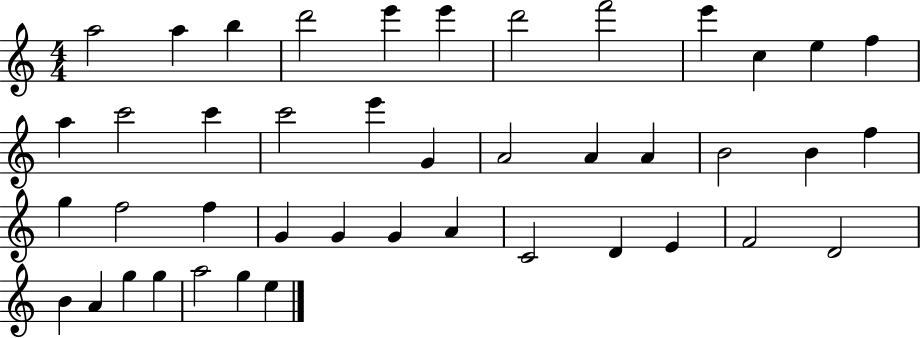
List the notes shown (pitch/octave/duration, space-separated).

A5/h A5/q B5/q D6/h E6/q E6/q D6/h F6/h E6/q C5/q E5/q F5/q A5/q C6/h C6/q C6/h E6/q G4/q A4/h A4/q A4/q B4/h B4/q F5/q G5/q F5/h F5/q G4/q G4/q G4/q A4/q C4/h D4/q E4/q F4/h D4/h B4/q A4/q G5/q G5/q A5/h G5/q E5/q